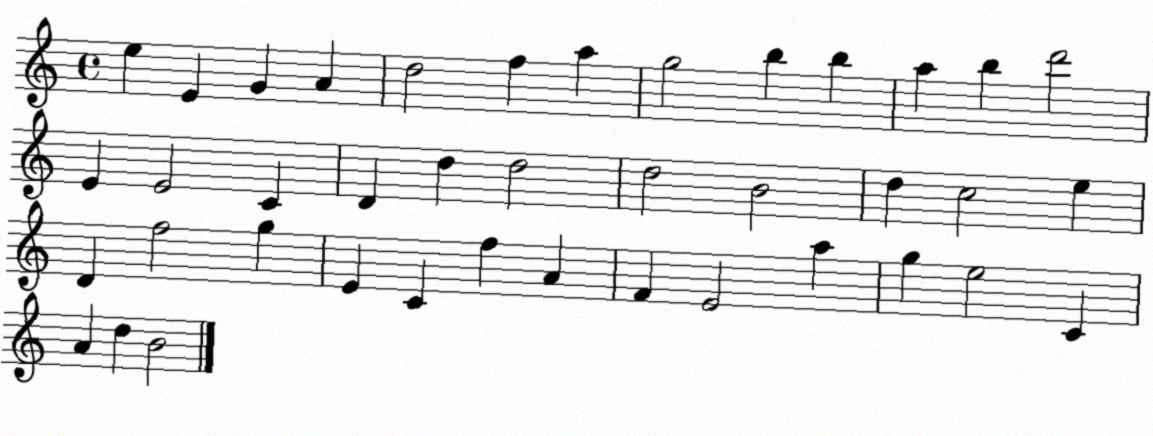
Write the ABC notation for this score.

X:1
T:
M:C
L:1/8
K:C
e2 E2 G2 A2 | d4 f2 a2 | g4 b2 b2 | a2 b2 d'4 |
E2 E4 C2 | D2 d2 d4 | d4 B4 | d2 c4 e2 |
D2 f4 g2 | E2 C2 f2 A2 | F2 E4 a2 | g2 e4 C2 |
A2 d2 B4 |]